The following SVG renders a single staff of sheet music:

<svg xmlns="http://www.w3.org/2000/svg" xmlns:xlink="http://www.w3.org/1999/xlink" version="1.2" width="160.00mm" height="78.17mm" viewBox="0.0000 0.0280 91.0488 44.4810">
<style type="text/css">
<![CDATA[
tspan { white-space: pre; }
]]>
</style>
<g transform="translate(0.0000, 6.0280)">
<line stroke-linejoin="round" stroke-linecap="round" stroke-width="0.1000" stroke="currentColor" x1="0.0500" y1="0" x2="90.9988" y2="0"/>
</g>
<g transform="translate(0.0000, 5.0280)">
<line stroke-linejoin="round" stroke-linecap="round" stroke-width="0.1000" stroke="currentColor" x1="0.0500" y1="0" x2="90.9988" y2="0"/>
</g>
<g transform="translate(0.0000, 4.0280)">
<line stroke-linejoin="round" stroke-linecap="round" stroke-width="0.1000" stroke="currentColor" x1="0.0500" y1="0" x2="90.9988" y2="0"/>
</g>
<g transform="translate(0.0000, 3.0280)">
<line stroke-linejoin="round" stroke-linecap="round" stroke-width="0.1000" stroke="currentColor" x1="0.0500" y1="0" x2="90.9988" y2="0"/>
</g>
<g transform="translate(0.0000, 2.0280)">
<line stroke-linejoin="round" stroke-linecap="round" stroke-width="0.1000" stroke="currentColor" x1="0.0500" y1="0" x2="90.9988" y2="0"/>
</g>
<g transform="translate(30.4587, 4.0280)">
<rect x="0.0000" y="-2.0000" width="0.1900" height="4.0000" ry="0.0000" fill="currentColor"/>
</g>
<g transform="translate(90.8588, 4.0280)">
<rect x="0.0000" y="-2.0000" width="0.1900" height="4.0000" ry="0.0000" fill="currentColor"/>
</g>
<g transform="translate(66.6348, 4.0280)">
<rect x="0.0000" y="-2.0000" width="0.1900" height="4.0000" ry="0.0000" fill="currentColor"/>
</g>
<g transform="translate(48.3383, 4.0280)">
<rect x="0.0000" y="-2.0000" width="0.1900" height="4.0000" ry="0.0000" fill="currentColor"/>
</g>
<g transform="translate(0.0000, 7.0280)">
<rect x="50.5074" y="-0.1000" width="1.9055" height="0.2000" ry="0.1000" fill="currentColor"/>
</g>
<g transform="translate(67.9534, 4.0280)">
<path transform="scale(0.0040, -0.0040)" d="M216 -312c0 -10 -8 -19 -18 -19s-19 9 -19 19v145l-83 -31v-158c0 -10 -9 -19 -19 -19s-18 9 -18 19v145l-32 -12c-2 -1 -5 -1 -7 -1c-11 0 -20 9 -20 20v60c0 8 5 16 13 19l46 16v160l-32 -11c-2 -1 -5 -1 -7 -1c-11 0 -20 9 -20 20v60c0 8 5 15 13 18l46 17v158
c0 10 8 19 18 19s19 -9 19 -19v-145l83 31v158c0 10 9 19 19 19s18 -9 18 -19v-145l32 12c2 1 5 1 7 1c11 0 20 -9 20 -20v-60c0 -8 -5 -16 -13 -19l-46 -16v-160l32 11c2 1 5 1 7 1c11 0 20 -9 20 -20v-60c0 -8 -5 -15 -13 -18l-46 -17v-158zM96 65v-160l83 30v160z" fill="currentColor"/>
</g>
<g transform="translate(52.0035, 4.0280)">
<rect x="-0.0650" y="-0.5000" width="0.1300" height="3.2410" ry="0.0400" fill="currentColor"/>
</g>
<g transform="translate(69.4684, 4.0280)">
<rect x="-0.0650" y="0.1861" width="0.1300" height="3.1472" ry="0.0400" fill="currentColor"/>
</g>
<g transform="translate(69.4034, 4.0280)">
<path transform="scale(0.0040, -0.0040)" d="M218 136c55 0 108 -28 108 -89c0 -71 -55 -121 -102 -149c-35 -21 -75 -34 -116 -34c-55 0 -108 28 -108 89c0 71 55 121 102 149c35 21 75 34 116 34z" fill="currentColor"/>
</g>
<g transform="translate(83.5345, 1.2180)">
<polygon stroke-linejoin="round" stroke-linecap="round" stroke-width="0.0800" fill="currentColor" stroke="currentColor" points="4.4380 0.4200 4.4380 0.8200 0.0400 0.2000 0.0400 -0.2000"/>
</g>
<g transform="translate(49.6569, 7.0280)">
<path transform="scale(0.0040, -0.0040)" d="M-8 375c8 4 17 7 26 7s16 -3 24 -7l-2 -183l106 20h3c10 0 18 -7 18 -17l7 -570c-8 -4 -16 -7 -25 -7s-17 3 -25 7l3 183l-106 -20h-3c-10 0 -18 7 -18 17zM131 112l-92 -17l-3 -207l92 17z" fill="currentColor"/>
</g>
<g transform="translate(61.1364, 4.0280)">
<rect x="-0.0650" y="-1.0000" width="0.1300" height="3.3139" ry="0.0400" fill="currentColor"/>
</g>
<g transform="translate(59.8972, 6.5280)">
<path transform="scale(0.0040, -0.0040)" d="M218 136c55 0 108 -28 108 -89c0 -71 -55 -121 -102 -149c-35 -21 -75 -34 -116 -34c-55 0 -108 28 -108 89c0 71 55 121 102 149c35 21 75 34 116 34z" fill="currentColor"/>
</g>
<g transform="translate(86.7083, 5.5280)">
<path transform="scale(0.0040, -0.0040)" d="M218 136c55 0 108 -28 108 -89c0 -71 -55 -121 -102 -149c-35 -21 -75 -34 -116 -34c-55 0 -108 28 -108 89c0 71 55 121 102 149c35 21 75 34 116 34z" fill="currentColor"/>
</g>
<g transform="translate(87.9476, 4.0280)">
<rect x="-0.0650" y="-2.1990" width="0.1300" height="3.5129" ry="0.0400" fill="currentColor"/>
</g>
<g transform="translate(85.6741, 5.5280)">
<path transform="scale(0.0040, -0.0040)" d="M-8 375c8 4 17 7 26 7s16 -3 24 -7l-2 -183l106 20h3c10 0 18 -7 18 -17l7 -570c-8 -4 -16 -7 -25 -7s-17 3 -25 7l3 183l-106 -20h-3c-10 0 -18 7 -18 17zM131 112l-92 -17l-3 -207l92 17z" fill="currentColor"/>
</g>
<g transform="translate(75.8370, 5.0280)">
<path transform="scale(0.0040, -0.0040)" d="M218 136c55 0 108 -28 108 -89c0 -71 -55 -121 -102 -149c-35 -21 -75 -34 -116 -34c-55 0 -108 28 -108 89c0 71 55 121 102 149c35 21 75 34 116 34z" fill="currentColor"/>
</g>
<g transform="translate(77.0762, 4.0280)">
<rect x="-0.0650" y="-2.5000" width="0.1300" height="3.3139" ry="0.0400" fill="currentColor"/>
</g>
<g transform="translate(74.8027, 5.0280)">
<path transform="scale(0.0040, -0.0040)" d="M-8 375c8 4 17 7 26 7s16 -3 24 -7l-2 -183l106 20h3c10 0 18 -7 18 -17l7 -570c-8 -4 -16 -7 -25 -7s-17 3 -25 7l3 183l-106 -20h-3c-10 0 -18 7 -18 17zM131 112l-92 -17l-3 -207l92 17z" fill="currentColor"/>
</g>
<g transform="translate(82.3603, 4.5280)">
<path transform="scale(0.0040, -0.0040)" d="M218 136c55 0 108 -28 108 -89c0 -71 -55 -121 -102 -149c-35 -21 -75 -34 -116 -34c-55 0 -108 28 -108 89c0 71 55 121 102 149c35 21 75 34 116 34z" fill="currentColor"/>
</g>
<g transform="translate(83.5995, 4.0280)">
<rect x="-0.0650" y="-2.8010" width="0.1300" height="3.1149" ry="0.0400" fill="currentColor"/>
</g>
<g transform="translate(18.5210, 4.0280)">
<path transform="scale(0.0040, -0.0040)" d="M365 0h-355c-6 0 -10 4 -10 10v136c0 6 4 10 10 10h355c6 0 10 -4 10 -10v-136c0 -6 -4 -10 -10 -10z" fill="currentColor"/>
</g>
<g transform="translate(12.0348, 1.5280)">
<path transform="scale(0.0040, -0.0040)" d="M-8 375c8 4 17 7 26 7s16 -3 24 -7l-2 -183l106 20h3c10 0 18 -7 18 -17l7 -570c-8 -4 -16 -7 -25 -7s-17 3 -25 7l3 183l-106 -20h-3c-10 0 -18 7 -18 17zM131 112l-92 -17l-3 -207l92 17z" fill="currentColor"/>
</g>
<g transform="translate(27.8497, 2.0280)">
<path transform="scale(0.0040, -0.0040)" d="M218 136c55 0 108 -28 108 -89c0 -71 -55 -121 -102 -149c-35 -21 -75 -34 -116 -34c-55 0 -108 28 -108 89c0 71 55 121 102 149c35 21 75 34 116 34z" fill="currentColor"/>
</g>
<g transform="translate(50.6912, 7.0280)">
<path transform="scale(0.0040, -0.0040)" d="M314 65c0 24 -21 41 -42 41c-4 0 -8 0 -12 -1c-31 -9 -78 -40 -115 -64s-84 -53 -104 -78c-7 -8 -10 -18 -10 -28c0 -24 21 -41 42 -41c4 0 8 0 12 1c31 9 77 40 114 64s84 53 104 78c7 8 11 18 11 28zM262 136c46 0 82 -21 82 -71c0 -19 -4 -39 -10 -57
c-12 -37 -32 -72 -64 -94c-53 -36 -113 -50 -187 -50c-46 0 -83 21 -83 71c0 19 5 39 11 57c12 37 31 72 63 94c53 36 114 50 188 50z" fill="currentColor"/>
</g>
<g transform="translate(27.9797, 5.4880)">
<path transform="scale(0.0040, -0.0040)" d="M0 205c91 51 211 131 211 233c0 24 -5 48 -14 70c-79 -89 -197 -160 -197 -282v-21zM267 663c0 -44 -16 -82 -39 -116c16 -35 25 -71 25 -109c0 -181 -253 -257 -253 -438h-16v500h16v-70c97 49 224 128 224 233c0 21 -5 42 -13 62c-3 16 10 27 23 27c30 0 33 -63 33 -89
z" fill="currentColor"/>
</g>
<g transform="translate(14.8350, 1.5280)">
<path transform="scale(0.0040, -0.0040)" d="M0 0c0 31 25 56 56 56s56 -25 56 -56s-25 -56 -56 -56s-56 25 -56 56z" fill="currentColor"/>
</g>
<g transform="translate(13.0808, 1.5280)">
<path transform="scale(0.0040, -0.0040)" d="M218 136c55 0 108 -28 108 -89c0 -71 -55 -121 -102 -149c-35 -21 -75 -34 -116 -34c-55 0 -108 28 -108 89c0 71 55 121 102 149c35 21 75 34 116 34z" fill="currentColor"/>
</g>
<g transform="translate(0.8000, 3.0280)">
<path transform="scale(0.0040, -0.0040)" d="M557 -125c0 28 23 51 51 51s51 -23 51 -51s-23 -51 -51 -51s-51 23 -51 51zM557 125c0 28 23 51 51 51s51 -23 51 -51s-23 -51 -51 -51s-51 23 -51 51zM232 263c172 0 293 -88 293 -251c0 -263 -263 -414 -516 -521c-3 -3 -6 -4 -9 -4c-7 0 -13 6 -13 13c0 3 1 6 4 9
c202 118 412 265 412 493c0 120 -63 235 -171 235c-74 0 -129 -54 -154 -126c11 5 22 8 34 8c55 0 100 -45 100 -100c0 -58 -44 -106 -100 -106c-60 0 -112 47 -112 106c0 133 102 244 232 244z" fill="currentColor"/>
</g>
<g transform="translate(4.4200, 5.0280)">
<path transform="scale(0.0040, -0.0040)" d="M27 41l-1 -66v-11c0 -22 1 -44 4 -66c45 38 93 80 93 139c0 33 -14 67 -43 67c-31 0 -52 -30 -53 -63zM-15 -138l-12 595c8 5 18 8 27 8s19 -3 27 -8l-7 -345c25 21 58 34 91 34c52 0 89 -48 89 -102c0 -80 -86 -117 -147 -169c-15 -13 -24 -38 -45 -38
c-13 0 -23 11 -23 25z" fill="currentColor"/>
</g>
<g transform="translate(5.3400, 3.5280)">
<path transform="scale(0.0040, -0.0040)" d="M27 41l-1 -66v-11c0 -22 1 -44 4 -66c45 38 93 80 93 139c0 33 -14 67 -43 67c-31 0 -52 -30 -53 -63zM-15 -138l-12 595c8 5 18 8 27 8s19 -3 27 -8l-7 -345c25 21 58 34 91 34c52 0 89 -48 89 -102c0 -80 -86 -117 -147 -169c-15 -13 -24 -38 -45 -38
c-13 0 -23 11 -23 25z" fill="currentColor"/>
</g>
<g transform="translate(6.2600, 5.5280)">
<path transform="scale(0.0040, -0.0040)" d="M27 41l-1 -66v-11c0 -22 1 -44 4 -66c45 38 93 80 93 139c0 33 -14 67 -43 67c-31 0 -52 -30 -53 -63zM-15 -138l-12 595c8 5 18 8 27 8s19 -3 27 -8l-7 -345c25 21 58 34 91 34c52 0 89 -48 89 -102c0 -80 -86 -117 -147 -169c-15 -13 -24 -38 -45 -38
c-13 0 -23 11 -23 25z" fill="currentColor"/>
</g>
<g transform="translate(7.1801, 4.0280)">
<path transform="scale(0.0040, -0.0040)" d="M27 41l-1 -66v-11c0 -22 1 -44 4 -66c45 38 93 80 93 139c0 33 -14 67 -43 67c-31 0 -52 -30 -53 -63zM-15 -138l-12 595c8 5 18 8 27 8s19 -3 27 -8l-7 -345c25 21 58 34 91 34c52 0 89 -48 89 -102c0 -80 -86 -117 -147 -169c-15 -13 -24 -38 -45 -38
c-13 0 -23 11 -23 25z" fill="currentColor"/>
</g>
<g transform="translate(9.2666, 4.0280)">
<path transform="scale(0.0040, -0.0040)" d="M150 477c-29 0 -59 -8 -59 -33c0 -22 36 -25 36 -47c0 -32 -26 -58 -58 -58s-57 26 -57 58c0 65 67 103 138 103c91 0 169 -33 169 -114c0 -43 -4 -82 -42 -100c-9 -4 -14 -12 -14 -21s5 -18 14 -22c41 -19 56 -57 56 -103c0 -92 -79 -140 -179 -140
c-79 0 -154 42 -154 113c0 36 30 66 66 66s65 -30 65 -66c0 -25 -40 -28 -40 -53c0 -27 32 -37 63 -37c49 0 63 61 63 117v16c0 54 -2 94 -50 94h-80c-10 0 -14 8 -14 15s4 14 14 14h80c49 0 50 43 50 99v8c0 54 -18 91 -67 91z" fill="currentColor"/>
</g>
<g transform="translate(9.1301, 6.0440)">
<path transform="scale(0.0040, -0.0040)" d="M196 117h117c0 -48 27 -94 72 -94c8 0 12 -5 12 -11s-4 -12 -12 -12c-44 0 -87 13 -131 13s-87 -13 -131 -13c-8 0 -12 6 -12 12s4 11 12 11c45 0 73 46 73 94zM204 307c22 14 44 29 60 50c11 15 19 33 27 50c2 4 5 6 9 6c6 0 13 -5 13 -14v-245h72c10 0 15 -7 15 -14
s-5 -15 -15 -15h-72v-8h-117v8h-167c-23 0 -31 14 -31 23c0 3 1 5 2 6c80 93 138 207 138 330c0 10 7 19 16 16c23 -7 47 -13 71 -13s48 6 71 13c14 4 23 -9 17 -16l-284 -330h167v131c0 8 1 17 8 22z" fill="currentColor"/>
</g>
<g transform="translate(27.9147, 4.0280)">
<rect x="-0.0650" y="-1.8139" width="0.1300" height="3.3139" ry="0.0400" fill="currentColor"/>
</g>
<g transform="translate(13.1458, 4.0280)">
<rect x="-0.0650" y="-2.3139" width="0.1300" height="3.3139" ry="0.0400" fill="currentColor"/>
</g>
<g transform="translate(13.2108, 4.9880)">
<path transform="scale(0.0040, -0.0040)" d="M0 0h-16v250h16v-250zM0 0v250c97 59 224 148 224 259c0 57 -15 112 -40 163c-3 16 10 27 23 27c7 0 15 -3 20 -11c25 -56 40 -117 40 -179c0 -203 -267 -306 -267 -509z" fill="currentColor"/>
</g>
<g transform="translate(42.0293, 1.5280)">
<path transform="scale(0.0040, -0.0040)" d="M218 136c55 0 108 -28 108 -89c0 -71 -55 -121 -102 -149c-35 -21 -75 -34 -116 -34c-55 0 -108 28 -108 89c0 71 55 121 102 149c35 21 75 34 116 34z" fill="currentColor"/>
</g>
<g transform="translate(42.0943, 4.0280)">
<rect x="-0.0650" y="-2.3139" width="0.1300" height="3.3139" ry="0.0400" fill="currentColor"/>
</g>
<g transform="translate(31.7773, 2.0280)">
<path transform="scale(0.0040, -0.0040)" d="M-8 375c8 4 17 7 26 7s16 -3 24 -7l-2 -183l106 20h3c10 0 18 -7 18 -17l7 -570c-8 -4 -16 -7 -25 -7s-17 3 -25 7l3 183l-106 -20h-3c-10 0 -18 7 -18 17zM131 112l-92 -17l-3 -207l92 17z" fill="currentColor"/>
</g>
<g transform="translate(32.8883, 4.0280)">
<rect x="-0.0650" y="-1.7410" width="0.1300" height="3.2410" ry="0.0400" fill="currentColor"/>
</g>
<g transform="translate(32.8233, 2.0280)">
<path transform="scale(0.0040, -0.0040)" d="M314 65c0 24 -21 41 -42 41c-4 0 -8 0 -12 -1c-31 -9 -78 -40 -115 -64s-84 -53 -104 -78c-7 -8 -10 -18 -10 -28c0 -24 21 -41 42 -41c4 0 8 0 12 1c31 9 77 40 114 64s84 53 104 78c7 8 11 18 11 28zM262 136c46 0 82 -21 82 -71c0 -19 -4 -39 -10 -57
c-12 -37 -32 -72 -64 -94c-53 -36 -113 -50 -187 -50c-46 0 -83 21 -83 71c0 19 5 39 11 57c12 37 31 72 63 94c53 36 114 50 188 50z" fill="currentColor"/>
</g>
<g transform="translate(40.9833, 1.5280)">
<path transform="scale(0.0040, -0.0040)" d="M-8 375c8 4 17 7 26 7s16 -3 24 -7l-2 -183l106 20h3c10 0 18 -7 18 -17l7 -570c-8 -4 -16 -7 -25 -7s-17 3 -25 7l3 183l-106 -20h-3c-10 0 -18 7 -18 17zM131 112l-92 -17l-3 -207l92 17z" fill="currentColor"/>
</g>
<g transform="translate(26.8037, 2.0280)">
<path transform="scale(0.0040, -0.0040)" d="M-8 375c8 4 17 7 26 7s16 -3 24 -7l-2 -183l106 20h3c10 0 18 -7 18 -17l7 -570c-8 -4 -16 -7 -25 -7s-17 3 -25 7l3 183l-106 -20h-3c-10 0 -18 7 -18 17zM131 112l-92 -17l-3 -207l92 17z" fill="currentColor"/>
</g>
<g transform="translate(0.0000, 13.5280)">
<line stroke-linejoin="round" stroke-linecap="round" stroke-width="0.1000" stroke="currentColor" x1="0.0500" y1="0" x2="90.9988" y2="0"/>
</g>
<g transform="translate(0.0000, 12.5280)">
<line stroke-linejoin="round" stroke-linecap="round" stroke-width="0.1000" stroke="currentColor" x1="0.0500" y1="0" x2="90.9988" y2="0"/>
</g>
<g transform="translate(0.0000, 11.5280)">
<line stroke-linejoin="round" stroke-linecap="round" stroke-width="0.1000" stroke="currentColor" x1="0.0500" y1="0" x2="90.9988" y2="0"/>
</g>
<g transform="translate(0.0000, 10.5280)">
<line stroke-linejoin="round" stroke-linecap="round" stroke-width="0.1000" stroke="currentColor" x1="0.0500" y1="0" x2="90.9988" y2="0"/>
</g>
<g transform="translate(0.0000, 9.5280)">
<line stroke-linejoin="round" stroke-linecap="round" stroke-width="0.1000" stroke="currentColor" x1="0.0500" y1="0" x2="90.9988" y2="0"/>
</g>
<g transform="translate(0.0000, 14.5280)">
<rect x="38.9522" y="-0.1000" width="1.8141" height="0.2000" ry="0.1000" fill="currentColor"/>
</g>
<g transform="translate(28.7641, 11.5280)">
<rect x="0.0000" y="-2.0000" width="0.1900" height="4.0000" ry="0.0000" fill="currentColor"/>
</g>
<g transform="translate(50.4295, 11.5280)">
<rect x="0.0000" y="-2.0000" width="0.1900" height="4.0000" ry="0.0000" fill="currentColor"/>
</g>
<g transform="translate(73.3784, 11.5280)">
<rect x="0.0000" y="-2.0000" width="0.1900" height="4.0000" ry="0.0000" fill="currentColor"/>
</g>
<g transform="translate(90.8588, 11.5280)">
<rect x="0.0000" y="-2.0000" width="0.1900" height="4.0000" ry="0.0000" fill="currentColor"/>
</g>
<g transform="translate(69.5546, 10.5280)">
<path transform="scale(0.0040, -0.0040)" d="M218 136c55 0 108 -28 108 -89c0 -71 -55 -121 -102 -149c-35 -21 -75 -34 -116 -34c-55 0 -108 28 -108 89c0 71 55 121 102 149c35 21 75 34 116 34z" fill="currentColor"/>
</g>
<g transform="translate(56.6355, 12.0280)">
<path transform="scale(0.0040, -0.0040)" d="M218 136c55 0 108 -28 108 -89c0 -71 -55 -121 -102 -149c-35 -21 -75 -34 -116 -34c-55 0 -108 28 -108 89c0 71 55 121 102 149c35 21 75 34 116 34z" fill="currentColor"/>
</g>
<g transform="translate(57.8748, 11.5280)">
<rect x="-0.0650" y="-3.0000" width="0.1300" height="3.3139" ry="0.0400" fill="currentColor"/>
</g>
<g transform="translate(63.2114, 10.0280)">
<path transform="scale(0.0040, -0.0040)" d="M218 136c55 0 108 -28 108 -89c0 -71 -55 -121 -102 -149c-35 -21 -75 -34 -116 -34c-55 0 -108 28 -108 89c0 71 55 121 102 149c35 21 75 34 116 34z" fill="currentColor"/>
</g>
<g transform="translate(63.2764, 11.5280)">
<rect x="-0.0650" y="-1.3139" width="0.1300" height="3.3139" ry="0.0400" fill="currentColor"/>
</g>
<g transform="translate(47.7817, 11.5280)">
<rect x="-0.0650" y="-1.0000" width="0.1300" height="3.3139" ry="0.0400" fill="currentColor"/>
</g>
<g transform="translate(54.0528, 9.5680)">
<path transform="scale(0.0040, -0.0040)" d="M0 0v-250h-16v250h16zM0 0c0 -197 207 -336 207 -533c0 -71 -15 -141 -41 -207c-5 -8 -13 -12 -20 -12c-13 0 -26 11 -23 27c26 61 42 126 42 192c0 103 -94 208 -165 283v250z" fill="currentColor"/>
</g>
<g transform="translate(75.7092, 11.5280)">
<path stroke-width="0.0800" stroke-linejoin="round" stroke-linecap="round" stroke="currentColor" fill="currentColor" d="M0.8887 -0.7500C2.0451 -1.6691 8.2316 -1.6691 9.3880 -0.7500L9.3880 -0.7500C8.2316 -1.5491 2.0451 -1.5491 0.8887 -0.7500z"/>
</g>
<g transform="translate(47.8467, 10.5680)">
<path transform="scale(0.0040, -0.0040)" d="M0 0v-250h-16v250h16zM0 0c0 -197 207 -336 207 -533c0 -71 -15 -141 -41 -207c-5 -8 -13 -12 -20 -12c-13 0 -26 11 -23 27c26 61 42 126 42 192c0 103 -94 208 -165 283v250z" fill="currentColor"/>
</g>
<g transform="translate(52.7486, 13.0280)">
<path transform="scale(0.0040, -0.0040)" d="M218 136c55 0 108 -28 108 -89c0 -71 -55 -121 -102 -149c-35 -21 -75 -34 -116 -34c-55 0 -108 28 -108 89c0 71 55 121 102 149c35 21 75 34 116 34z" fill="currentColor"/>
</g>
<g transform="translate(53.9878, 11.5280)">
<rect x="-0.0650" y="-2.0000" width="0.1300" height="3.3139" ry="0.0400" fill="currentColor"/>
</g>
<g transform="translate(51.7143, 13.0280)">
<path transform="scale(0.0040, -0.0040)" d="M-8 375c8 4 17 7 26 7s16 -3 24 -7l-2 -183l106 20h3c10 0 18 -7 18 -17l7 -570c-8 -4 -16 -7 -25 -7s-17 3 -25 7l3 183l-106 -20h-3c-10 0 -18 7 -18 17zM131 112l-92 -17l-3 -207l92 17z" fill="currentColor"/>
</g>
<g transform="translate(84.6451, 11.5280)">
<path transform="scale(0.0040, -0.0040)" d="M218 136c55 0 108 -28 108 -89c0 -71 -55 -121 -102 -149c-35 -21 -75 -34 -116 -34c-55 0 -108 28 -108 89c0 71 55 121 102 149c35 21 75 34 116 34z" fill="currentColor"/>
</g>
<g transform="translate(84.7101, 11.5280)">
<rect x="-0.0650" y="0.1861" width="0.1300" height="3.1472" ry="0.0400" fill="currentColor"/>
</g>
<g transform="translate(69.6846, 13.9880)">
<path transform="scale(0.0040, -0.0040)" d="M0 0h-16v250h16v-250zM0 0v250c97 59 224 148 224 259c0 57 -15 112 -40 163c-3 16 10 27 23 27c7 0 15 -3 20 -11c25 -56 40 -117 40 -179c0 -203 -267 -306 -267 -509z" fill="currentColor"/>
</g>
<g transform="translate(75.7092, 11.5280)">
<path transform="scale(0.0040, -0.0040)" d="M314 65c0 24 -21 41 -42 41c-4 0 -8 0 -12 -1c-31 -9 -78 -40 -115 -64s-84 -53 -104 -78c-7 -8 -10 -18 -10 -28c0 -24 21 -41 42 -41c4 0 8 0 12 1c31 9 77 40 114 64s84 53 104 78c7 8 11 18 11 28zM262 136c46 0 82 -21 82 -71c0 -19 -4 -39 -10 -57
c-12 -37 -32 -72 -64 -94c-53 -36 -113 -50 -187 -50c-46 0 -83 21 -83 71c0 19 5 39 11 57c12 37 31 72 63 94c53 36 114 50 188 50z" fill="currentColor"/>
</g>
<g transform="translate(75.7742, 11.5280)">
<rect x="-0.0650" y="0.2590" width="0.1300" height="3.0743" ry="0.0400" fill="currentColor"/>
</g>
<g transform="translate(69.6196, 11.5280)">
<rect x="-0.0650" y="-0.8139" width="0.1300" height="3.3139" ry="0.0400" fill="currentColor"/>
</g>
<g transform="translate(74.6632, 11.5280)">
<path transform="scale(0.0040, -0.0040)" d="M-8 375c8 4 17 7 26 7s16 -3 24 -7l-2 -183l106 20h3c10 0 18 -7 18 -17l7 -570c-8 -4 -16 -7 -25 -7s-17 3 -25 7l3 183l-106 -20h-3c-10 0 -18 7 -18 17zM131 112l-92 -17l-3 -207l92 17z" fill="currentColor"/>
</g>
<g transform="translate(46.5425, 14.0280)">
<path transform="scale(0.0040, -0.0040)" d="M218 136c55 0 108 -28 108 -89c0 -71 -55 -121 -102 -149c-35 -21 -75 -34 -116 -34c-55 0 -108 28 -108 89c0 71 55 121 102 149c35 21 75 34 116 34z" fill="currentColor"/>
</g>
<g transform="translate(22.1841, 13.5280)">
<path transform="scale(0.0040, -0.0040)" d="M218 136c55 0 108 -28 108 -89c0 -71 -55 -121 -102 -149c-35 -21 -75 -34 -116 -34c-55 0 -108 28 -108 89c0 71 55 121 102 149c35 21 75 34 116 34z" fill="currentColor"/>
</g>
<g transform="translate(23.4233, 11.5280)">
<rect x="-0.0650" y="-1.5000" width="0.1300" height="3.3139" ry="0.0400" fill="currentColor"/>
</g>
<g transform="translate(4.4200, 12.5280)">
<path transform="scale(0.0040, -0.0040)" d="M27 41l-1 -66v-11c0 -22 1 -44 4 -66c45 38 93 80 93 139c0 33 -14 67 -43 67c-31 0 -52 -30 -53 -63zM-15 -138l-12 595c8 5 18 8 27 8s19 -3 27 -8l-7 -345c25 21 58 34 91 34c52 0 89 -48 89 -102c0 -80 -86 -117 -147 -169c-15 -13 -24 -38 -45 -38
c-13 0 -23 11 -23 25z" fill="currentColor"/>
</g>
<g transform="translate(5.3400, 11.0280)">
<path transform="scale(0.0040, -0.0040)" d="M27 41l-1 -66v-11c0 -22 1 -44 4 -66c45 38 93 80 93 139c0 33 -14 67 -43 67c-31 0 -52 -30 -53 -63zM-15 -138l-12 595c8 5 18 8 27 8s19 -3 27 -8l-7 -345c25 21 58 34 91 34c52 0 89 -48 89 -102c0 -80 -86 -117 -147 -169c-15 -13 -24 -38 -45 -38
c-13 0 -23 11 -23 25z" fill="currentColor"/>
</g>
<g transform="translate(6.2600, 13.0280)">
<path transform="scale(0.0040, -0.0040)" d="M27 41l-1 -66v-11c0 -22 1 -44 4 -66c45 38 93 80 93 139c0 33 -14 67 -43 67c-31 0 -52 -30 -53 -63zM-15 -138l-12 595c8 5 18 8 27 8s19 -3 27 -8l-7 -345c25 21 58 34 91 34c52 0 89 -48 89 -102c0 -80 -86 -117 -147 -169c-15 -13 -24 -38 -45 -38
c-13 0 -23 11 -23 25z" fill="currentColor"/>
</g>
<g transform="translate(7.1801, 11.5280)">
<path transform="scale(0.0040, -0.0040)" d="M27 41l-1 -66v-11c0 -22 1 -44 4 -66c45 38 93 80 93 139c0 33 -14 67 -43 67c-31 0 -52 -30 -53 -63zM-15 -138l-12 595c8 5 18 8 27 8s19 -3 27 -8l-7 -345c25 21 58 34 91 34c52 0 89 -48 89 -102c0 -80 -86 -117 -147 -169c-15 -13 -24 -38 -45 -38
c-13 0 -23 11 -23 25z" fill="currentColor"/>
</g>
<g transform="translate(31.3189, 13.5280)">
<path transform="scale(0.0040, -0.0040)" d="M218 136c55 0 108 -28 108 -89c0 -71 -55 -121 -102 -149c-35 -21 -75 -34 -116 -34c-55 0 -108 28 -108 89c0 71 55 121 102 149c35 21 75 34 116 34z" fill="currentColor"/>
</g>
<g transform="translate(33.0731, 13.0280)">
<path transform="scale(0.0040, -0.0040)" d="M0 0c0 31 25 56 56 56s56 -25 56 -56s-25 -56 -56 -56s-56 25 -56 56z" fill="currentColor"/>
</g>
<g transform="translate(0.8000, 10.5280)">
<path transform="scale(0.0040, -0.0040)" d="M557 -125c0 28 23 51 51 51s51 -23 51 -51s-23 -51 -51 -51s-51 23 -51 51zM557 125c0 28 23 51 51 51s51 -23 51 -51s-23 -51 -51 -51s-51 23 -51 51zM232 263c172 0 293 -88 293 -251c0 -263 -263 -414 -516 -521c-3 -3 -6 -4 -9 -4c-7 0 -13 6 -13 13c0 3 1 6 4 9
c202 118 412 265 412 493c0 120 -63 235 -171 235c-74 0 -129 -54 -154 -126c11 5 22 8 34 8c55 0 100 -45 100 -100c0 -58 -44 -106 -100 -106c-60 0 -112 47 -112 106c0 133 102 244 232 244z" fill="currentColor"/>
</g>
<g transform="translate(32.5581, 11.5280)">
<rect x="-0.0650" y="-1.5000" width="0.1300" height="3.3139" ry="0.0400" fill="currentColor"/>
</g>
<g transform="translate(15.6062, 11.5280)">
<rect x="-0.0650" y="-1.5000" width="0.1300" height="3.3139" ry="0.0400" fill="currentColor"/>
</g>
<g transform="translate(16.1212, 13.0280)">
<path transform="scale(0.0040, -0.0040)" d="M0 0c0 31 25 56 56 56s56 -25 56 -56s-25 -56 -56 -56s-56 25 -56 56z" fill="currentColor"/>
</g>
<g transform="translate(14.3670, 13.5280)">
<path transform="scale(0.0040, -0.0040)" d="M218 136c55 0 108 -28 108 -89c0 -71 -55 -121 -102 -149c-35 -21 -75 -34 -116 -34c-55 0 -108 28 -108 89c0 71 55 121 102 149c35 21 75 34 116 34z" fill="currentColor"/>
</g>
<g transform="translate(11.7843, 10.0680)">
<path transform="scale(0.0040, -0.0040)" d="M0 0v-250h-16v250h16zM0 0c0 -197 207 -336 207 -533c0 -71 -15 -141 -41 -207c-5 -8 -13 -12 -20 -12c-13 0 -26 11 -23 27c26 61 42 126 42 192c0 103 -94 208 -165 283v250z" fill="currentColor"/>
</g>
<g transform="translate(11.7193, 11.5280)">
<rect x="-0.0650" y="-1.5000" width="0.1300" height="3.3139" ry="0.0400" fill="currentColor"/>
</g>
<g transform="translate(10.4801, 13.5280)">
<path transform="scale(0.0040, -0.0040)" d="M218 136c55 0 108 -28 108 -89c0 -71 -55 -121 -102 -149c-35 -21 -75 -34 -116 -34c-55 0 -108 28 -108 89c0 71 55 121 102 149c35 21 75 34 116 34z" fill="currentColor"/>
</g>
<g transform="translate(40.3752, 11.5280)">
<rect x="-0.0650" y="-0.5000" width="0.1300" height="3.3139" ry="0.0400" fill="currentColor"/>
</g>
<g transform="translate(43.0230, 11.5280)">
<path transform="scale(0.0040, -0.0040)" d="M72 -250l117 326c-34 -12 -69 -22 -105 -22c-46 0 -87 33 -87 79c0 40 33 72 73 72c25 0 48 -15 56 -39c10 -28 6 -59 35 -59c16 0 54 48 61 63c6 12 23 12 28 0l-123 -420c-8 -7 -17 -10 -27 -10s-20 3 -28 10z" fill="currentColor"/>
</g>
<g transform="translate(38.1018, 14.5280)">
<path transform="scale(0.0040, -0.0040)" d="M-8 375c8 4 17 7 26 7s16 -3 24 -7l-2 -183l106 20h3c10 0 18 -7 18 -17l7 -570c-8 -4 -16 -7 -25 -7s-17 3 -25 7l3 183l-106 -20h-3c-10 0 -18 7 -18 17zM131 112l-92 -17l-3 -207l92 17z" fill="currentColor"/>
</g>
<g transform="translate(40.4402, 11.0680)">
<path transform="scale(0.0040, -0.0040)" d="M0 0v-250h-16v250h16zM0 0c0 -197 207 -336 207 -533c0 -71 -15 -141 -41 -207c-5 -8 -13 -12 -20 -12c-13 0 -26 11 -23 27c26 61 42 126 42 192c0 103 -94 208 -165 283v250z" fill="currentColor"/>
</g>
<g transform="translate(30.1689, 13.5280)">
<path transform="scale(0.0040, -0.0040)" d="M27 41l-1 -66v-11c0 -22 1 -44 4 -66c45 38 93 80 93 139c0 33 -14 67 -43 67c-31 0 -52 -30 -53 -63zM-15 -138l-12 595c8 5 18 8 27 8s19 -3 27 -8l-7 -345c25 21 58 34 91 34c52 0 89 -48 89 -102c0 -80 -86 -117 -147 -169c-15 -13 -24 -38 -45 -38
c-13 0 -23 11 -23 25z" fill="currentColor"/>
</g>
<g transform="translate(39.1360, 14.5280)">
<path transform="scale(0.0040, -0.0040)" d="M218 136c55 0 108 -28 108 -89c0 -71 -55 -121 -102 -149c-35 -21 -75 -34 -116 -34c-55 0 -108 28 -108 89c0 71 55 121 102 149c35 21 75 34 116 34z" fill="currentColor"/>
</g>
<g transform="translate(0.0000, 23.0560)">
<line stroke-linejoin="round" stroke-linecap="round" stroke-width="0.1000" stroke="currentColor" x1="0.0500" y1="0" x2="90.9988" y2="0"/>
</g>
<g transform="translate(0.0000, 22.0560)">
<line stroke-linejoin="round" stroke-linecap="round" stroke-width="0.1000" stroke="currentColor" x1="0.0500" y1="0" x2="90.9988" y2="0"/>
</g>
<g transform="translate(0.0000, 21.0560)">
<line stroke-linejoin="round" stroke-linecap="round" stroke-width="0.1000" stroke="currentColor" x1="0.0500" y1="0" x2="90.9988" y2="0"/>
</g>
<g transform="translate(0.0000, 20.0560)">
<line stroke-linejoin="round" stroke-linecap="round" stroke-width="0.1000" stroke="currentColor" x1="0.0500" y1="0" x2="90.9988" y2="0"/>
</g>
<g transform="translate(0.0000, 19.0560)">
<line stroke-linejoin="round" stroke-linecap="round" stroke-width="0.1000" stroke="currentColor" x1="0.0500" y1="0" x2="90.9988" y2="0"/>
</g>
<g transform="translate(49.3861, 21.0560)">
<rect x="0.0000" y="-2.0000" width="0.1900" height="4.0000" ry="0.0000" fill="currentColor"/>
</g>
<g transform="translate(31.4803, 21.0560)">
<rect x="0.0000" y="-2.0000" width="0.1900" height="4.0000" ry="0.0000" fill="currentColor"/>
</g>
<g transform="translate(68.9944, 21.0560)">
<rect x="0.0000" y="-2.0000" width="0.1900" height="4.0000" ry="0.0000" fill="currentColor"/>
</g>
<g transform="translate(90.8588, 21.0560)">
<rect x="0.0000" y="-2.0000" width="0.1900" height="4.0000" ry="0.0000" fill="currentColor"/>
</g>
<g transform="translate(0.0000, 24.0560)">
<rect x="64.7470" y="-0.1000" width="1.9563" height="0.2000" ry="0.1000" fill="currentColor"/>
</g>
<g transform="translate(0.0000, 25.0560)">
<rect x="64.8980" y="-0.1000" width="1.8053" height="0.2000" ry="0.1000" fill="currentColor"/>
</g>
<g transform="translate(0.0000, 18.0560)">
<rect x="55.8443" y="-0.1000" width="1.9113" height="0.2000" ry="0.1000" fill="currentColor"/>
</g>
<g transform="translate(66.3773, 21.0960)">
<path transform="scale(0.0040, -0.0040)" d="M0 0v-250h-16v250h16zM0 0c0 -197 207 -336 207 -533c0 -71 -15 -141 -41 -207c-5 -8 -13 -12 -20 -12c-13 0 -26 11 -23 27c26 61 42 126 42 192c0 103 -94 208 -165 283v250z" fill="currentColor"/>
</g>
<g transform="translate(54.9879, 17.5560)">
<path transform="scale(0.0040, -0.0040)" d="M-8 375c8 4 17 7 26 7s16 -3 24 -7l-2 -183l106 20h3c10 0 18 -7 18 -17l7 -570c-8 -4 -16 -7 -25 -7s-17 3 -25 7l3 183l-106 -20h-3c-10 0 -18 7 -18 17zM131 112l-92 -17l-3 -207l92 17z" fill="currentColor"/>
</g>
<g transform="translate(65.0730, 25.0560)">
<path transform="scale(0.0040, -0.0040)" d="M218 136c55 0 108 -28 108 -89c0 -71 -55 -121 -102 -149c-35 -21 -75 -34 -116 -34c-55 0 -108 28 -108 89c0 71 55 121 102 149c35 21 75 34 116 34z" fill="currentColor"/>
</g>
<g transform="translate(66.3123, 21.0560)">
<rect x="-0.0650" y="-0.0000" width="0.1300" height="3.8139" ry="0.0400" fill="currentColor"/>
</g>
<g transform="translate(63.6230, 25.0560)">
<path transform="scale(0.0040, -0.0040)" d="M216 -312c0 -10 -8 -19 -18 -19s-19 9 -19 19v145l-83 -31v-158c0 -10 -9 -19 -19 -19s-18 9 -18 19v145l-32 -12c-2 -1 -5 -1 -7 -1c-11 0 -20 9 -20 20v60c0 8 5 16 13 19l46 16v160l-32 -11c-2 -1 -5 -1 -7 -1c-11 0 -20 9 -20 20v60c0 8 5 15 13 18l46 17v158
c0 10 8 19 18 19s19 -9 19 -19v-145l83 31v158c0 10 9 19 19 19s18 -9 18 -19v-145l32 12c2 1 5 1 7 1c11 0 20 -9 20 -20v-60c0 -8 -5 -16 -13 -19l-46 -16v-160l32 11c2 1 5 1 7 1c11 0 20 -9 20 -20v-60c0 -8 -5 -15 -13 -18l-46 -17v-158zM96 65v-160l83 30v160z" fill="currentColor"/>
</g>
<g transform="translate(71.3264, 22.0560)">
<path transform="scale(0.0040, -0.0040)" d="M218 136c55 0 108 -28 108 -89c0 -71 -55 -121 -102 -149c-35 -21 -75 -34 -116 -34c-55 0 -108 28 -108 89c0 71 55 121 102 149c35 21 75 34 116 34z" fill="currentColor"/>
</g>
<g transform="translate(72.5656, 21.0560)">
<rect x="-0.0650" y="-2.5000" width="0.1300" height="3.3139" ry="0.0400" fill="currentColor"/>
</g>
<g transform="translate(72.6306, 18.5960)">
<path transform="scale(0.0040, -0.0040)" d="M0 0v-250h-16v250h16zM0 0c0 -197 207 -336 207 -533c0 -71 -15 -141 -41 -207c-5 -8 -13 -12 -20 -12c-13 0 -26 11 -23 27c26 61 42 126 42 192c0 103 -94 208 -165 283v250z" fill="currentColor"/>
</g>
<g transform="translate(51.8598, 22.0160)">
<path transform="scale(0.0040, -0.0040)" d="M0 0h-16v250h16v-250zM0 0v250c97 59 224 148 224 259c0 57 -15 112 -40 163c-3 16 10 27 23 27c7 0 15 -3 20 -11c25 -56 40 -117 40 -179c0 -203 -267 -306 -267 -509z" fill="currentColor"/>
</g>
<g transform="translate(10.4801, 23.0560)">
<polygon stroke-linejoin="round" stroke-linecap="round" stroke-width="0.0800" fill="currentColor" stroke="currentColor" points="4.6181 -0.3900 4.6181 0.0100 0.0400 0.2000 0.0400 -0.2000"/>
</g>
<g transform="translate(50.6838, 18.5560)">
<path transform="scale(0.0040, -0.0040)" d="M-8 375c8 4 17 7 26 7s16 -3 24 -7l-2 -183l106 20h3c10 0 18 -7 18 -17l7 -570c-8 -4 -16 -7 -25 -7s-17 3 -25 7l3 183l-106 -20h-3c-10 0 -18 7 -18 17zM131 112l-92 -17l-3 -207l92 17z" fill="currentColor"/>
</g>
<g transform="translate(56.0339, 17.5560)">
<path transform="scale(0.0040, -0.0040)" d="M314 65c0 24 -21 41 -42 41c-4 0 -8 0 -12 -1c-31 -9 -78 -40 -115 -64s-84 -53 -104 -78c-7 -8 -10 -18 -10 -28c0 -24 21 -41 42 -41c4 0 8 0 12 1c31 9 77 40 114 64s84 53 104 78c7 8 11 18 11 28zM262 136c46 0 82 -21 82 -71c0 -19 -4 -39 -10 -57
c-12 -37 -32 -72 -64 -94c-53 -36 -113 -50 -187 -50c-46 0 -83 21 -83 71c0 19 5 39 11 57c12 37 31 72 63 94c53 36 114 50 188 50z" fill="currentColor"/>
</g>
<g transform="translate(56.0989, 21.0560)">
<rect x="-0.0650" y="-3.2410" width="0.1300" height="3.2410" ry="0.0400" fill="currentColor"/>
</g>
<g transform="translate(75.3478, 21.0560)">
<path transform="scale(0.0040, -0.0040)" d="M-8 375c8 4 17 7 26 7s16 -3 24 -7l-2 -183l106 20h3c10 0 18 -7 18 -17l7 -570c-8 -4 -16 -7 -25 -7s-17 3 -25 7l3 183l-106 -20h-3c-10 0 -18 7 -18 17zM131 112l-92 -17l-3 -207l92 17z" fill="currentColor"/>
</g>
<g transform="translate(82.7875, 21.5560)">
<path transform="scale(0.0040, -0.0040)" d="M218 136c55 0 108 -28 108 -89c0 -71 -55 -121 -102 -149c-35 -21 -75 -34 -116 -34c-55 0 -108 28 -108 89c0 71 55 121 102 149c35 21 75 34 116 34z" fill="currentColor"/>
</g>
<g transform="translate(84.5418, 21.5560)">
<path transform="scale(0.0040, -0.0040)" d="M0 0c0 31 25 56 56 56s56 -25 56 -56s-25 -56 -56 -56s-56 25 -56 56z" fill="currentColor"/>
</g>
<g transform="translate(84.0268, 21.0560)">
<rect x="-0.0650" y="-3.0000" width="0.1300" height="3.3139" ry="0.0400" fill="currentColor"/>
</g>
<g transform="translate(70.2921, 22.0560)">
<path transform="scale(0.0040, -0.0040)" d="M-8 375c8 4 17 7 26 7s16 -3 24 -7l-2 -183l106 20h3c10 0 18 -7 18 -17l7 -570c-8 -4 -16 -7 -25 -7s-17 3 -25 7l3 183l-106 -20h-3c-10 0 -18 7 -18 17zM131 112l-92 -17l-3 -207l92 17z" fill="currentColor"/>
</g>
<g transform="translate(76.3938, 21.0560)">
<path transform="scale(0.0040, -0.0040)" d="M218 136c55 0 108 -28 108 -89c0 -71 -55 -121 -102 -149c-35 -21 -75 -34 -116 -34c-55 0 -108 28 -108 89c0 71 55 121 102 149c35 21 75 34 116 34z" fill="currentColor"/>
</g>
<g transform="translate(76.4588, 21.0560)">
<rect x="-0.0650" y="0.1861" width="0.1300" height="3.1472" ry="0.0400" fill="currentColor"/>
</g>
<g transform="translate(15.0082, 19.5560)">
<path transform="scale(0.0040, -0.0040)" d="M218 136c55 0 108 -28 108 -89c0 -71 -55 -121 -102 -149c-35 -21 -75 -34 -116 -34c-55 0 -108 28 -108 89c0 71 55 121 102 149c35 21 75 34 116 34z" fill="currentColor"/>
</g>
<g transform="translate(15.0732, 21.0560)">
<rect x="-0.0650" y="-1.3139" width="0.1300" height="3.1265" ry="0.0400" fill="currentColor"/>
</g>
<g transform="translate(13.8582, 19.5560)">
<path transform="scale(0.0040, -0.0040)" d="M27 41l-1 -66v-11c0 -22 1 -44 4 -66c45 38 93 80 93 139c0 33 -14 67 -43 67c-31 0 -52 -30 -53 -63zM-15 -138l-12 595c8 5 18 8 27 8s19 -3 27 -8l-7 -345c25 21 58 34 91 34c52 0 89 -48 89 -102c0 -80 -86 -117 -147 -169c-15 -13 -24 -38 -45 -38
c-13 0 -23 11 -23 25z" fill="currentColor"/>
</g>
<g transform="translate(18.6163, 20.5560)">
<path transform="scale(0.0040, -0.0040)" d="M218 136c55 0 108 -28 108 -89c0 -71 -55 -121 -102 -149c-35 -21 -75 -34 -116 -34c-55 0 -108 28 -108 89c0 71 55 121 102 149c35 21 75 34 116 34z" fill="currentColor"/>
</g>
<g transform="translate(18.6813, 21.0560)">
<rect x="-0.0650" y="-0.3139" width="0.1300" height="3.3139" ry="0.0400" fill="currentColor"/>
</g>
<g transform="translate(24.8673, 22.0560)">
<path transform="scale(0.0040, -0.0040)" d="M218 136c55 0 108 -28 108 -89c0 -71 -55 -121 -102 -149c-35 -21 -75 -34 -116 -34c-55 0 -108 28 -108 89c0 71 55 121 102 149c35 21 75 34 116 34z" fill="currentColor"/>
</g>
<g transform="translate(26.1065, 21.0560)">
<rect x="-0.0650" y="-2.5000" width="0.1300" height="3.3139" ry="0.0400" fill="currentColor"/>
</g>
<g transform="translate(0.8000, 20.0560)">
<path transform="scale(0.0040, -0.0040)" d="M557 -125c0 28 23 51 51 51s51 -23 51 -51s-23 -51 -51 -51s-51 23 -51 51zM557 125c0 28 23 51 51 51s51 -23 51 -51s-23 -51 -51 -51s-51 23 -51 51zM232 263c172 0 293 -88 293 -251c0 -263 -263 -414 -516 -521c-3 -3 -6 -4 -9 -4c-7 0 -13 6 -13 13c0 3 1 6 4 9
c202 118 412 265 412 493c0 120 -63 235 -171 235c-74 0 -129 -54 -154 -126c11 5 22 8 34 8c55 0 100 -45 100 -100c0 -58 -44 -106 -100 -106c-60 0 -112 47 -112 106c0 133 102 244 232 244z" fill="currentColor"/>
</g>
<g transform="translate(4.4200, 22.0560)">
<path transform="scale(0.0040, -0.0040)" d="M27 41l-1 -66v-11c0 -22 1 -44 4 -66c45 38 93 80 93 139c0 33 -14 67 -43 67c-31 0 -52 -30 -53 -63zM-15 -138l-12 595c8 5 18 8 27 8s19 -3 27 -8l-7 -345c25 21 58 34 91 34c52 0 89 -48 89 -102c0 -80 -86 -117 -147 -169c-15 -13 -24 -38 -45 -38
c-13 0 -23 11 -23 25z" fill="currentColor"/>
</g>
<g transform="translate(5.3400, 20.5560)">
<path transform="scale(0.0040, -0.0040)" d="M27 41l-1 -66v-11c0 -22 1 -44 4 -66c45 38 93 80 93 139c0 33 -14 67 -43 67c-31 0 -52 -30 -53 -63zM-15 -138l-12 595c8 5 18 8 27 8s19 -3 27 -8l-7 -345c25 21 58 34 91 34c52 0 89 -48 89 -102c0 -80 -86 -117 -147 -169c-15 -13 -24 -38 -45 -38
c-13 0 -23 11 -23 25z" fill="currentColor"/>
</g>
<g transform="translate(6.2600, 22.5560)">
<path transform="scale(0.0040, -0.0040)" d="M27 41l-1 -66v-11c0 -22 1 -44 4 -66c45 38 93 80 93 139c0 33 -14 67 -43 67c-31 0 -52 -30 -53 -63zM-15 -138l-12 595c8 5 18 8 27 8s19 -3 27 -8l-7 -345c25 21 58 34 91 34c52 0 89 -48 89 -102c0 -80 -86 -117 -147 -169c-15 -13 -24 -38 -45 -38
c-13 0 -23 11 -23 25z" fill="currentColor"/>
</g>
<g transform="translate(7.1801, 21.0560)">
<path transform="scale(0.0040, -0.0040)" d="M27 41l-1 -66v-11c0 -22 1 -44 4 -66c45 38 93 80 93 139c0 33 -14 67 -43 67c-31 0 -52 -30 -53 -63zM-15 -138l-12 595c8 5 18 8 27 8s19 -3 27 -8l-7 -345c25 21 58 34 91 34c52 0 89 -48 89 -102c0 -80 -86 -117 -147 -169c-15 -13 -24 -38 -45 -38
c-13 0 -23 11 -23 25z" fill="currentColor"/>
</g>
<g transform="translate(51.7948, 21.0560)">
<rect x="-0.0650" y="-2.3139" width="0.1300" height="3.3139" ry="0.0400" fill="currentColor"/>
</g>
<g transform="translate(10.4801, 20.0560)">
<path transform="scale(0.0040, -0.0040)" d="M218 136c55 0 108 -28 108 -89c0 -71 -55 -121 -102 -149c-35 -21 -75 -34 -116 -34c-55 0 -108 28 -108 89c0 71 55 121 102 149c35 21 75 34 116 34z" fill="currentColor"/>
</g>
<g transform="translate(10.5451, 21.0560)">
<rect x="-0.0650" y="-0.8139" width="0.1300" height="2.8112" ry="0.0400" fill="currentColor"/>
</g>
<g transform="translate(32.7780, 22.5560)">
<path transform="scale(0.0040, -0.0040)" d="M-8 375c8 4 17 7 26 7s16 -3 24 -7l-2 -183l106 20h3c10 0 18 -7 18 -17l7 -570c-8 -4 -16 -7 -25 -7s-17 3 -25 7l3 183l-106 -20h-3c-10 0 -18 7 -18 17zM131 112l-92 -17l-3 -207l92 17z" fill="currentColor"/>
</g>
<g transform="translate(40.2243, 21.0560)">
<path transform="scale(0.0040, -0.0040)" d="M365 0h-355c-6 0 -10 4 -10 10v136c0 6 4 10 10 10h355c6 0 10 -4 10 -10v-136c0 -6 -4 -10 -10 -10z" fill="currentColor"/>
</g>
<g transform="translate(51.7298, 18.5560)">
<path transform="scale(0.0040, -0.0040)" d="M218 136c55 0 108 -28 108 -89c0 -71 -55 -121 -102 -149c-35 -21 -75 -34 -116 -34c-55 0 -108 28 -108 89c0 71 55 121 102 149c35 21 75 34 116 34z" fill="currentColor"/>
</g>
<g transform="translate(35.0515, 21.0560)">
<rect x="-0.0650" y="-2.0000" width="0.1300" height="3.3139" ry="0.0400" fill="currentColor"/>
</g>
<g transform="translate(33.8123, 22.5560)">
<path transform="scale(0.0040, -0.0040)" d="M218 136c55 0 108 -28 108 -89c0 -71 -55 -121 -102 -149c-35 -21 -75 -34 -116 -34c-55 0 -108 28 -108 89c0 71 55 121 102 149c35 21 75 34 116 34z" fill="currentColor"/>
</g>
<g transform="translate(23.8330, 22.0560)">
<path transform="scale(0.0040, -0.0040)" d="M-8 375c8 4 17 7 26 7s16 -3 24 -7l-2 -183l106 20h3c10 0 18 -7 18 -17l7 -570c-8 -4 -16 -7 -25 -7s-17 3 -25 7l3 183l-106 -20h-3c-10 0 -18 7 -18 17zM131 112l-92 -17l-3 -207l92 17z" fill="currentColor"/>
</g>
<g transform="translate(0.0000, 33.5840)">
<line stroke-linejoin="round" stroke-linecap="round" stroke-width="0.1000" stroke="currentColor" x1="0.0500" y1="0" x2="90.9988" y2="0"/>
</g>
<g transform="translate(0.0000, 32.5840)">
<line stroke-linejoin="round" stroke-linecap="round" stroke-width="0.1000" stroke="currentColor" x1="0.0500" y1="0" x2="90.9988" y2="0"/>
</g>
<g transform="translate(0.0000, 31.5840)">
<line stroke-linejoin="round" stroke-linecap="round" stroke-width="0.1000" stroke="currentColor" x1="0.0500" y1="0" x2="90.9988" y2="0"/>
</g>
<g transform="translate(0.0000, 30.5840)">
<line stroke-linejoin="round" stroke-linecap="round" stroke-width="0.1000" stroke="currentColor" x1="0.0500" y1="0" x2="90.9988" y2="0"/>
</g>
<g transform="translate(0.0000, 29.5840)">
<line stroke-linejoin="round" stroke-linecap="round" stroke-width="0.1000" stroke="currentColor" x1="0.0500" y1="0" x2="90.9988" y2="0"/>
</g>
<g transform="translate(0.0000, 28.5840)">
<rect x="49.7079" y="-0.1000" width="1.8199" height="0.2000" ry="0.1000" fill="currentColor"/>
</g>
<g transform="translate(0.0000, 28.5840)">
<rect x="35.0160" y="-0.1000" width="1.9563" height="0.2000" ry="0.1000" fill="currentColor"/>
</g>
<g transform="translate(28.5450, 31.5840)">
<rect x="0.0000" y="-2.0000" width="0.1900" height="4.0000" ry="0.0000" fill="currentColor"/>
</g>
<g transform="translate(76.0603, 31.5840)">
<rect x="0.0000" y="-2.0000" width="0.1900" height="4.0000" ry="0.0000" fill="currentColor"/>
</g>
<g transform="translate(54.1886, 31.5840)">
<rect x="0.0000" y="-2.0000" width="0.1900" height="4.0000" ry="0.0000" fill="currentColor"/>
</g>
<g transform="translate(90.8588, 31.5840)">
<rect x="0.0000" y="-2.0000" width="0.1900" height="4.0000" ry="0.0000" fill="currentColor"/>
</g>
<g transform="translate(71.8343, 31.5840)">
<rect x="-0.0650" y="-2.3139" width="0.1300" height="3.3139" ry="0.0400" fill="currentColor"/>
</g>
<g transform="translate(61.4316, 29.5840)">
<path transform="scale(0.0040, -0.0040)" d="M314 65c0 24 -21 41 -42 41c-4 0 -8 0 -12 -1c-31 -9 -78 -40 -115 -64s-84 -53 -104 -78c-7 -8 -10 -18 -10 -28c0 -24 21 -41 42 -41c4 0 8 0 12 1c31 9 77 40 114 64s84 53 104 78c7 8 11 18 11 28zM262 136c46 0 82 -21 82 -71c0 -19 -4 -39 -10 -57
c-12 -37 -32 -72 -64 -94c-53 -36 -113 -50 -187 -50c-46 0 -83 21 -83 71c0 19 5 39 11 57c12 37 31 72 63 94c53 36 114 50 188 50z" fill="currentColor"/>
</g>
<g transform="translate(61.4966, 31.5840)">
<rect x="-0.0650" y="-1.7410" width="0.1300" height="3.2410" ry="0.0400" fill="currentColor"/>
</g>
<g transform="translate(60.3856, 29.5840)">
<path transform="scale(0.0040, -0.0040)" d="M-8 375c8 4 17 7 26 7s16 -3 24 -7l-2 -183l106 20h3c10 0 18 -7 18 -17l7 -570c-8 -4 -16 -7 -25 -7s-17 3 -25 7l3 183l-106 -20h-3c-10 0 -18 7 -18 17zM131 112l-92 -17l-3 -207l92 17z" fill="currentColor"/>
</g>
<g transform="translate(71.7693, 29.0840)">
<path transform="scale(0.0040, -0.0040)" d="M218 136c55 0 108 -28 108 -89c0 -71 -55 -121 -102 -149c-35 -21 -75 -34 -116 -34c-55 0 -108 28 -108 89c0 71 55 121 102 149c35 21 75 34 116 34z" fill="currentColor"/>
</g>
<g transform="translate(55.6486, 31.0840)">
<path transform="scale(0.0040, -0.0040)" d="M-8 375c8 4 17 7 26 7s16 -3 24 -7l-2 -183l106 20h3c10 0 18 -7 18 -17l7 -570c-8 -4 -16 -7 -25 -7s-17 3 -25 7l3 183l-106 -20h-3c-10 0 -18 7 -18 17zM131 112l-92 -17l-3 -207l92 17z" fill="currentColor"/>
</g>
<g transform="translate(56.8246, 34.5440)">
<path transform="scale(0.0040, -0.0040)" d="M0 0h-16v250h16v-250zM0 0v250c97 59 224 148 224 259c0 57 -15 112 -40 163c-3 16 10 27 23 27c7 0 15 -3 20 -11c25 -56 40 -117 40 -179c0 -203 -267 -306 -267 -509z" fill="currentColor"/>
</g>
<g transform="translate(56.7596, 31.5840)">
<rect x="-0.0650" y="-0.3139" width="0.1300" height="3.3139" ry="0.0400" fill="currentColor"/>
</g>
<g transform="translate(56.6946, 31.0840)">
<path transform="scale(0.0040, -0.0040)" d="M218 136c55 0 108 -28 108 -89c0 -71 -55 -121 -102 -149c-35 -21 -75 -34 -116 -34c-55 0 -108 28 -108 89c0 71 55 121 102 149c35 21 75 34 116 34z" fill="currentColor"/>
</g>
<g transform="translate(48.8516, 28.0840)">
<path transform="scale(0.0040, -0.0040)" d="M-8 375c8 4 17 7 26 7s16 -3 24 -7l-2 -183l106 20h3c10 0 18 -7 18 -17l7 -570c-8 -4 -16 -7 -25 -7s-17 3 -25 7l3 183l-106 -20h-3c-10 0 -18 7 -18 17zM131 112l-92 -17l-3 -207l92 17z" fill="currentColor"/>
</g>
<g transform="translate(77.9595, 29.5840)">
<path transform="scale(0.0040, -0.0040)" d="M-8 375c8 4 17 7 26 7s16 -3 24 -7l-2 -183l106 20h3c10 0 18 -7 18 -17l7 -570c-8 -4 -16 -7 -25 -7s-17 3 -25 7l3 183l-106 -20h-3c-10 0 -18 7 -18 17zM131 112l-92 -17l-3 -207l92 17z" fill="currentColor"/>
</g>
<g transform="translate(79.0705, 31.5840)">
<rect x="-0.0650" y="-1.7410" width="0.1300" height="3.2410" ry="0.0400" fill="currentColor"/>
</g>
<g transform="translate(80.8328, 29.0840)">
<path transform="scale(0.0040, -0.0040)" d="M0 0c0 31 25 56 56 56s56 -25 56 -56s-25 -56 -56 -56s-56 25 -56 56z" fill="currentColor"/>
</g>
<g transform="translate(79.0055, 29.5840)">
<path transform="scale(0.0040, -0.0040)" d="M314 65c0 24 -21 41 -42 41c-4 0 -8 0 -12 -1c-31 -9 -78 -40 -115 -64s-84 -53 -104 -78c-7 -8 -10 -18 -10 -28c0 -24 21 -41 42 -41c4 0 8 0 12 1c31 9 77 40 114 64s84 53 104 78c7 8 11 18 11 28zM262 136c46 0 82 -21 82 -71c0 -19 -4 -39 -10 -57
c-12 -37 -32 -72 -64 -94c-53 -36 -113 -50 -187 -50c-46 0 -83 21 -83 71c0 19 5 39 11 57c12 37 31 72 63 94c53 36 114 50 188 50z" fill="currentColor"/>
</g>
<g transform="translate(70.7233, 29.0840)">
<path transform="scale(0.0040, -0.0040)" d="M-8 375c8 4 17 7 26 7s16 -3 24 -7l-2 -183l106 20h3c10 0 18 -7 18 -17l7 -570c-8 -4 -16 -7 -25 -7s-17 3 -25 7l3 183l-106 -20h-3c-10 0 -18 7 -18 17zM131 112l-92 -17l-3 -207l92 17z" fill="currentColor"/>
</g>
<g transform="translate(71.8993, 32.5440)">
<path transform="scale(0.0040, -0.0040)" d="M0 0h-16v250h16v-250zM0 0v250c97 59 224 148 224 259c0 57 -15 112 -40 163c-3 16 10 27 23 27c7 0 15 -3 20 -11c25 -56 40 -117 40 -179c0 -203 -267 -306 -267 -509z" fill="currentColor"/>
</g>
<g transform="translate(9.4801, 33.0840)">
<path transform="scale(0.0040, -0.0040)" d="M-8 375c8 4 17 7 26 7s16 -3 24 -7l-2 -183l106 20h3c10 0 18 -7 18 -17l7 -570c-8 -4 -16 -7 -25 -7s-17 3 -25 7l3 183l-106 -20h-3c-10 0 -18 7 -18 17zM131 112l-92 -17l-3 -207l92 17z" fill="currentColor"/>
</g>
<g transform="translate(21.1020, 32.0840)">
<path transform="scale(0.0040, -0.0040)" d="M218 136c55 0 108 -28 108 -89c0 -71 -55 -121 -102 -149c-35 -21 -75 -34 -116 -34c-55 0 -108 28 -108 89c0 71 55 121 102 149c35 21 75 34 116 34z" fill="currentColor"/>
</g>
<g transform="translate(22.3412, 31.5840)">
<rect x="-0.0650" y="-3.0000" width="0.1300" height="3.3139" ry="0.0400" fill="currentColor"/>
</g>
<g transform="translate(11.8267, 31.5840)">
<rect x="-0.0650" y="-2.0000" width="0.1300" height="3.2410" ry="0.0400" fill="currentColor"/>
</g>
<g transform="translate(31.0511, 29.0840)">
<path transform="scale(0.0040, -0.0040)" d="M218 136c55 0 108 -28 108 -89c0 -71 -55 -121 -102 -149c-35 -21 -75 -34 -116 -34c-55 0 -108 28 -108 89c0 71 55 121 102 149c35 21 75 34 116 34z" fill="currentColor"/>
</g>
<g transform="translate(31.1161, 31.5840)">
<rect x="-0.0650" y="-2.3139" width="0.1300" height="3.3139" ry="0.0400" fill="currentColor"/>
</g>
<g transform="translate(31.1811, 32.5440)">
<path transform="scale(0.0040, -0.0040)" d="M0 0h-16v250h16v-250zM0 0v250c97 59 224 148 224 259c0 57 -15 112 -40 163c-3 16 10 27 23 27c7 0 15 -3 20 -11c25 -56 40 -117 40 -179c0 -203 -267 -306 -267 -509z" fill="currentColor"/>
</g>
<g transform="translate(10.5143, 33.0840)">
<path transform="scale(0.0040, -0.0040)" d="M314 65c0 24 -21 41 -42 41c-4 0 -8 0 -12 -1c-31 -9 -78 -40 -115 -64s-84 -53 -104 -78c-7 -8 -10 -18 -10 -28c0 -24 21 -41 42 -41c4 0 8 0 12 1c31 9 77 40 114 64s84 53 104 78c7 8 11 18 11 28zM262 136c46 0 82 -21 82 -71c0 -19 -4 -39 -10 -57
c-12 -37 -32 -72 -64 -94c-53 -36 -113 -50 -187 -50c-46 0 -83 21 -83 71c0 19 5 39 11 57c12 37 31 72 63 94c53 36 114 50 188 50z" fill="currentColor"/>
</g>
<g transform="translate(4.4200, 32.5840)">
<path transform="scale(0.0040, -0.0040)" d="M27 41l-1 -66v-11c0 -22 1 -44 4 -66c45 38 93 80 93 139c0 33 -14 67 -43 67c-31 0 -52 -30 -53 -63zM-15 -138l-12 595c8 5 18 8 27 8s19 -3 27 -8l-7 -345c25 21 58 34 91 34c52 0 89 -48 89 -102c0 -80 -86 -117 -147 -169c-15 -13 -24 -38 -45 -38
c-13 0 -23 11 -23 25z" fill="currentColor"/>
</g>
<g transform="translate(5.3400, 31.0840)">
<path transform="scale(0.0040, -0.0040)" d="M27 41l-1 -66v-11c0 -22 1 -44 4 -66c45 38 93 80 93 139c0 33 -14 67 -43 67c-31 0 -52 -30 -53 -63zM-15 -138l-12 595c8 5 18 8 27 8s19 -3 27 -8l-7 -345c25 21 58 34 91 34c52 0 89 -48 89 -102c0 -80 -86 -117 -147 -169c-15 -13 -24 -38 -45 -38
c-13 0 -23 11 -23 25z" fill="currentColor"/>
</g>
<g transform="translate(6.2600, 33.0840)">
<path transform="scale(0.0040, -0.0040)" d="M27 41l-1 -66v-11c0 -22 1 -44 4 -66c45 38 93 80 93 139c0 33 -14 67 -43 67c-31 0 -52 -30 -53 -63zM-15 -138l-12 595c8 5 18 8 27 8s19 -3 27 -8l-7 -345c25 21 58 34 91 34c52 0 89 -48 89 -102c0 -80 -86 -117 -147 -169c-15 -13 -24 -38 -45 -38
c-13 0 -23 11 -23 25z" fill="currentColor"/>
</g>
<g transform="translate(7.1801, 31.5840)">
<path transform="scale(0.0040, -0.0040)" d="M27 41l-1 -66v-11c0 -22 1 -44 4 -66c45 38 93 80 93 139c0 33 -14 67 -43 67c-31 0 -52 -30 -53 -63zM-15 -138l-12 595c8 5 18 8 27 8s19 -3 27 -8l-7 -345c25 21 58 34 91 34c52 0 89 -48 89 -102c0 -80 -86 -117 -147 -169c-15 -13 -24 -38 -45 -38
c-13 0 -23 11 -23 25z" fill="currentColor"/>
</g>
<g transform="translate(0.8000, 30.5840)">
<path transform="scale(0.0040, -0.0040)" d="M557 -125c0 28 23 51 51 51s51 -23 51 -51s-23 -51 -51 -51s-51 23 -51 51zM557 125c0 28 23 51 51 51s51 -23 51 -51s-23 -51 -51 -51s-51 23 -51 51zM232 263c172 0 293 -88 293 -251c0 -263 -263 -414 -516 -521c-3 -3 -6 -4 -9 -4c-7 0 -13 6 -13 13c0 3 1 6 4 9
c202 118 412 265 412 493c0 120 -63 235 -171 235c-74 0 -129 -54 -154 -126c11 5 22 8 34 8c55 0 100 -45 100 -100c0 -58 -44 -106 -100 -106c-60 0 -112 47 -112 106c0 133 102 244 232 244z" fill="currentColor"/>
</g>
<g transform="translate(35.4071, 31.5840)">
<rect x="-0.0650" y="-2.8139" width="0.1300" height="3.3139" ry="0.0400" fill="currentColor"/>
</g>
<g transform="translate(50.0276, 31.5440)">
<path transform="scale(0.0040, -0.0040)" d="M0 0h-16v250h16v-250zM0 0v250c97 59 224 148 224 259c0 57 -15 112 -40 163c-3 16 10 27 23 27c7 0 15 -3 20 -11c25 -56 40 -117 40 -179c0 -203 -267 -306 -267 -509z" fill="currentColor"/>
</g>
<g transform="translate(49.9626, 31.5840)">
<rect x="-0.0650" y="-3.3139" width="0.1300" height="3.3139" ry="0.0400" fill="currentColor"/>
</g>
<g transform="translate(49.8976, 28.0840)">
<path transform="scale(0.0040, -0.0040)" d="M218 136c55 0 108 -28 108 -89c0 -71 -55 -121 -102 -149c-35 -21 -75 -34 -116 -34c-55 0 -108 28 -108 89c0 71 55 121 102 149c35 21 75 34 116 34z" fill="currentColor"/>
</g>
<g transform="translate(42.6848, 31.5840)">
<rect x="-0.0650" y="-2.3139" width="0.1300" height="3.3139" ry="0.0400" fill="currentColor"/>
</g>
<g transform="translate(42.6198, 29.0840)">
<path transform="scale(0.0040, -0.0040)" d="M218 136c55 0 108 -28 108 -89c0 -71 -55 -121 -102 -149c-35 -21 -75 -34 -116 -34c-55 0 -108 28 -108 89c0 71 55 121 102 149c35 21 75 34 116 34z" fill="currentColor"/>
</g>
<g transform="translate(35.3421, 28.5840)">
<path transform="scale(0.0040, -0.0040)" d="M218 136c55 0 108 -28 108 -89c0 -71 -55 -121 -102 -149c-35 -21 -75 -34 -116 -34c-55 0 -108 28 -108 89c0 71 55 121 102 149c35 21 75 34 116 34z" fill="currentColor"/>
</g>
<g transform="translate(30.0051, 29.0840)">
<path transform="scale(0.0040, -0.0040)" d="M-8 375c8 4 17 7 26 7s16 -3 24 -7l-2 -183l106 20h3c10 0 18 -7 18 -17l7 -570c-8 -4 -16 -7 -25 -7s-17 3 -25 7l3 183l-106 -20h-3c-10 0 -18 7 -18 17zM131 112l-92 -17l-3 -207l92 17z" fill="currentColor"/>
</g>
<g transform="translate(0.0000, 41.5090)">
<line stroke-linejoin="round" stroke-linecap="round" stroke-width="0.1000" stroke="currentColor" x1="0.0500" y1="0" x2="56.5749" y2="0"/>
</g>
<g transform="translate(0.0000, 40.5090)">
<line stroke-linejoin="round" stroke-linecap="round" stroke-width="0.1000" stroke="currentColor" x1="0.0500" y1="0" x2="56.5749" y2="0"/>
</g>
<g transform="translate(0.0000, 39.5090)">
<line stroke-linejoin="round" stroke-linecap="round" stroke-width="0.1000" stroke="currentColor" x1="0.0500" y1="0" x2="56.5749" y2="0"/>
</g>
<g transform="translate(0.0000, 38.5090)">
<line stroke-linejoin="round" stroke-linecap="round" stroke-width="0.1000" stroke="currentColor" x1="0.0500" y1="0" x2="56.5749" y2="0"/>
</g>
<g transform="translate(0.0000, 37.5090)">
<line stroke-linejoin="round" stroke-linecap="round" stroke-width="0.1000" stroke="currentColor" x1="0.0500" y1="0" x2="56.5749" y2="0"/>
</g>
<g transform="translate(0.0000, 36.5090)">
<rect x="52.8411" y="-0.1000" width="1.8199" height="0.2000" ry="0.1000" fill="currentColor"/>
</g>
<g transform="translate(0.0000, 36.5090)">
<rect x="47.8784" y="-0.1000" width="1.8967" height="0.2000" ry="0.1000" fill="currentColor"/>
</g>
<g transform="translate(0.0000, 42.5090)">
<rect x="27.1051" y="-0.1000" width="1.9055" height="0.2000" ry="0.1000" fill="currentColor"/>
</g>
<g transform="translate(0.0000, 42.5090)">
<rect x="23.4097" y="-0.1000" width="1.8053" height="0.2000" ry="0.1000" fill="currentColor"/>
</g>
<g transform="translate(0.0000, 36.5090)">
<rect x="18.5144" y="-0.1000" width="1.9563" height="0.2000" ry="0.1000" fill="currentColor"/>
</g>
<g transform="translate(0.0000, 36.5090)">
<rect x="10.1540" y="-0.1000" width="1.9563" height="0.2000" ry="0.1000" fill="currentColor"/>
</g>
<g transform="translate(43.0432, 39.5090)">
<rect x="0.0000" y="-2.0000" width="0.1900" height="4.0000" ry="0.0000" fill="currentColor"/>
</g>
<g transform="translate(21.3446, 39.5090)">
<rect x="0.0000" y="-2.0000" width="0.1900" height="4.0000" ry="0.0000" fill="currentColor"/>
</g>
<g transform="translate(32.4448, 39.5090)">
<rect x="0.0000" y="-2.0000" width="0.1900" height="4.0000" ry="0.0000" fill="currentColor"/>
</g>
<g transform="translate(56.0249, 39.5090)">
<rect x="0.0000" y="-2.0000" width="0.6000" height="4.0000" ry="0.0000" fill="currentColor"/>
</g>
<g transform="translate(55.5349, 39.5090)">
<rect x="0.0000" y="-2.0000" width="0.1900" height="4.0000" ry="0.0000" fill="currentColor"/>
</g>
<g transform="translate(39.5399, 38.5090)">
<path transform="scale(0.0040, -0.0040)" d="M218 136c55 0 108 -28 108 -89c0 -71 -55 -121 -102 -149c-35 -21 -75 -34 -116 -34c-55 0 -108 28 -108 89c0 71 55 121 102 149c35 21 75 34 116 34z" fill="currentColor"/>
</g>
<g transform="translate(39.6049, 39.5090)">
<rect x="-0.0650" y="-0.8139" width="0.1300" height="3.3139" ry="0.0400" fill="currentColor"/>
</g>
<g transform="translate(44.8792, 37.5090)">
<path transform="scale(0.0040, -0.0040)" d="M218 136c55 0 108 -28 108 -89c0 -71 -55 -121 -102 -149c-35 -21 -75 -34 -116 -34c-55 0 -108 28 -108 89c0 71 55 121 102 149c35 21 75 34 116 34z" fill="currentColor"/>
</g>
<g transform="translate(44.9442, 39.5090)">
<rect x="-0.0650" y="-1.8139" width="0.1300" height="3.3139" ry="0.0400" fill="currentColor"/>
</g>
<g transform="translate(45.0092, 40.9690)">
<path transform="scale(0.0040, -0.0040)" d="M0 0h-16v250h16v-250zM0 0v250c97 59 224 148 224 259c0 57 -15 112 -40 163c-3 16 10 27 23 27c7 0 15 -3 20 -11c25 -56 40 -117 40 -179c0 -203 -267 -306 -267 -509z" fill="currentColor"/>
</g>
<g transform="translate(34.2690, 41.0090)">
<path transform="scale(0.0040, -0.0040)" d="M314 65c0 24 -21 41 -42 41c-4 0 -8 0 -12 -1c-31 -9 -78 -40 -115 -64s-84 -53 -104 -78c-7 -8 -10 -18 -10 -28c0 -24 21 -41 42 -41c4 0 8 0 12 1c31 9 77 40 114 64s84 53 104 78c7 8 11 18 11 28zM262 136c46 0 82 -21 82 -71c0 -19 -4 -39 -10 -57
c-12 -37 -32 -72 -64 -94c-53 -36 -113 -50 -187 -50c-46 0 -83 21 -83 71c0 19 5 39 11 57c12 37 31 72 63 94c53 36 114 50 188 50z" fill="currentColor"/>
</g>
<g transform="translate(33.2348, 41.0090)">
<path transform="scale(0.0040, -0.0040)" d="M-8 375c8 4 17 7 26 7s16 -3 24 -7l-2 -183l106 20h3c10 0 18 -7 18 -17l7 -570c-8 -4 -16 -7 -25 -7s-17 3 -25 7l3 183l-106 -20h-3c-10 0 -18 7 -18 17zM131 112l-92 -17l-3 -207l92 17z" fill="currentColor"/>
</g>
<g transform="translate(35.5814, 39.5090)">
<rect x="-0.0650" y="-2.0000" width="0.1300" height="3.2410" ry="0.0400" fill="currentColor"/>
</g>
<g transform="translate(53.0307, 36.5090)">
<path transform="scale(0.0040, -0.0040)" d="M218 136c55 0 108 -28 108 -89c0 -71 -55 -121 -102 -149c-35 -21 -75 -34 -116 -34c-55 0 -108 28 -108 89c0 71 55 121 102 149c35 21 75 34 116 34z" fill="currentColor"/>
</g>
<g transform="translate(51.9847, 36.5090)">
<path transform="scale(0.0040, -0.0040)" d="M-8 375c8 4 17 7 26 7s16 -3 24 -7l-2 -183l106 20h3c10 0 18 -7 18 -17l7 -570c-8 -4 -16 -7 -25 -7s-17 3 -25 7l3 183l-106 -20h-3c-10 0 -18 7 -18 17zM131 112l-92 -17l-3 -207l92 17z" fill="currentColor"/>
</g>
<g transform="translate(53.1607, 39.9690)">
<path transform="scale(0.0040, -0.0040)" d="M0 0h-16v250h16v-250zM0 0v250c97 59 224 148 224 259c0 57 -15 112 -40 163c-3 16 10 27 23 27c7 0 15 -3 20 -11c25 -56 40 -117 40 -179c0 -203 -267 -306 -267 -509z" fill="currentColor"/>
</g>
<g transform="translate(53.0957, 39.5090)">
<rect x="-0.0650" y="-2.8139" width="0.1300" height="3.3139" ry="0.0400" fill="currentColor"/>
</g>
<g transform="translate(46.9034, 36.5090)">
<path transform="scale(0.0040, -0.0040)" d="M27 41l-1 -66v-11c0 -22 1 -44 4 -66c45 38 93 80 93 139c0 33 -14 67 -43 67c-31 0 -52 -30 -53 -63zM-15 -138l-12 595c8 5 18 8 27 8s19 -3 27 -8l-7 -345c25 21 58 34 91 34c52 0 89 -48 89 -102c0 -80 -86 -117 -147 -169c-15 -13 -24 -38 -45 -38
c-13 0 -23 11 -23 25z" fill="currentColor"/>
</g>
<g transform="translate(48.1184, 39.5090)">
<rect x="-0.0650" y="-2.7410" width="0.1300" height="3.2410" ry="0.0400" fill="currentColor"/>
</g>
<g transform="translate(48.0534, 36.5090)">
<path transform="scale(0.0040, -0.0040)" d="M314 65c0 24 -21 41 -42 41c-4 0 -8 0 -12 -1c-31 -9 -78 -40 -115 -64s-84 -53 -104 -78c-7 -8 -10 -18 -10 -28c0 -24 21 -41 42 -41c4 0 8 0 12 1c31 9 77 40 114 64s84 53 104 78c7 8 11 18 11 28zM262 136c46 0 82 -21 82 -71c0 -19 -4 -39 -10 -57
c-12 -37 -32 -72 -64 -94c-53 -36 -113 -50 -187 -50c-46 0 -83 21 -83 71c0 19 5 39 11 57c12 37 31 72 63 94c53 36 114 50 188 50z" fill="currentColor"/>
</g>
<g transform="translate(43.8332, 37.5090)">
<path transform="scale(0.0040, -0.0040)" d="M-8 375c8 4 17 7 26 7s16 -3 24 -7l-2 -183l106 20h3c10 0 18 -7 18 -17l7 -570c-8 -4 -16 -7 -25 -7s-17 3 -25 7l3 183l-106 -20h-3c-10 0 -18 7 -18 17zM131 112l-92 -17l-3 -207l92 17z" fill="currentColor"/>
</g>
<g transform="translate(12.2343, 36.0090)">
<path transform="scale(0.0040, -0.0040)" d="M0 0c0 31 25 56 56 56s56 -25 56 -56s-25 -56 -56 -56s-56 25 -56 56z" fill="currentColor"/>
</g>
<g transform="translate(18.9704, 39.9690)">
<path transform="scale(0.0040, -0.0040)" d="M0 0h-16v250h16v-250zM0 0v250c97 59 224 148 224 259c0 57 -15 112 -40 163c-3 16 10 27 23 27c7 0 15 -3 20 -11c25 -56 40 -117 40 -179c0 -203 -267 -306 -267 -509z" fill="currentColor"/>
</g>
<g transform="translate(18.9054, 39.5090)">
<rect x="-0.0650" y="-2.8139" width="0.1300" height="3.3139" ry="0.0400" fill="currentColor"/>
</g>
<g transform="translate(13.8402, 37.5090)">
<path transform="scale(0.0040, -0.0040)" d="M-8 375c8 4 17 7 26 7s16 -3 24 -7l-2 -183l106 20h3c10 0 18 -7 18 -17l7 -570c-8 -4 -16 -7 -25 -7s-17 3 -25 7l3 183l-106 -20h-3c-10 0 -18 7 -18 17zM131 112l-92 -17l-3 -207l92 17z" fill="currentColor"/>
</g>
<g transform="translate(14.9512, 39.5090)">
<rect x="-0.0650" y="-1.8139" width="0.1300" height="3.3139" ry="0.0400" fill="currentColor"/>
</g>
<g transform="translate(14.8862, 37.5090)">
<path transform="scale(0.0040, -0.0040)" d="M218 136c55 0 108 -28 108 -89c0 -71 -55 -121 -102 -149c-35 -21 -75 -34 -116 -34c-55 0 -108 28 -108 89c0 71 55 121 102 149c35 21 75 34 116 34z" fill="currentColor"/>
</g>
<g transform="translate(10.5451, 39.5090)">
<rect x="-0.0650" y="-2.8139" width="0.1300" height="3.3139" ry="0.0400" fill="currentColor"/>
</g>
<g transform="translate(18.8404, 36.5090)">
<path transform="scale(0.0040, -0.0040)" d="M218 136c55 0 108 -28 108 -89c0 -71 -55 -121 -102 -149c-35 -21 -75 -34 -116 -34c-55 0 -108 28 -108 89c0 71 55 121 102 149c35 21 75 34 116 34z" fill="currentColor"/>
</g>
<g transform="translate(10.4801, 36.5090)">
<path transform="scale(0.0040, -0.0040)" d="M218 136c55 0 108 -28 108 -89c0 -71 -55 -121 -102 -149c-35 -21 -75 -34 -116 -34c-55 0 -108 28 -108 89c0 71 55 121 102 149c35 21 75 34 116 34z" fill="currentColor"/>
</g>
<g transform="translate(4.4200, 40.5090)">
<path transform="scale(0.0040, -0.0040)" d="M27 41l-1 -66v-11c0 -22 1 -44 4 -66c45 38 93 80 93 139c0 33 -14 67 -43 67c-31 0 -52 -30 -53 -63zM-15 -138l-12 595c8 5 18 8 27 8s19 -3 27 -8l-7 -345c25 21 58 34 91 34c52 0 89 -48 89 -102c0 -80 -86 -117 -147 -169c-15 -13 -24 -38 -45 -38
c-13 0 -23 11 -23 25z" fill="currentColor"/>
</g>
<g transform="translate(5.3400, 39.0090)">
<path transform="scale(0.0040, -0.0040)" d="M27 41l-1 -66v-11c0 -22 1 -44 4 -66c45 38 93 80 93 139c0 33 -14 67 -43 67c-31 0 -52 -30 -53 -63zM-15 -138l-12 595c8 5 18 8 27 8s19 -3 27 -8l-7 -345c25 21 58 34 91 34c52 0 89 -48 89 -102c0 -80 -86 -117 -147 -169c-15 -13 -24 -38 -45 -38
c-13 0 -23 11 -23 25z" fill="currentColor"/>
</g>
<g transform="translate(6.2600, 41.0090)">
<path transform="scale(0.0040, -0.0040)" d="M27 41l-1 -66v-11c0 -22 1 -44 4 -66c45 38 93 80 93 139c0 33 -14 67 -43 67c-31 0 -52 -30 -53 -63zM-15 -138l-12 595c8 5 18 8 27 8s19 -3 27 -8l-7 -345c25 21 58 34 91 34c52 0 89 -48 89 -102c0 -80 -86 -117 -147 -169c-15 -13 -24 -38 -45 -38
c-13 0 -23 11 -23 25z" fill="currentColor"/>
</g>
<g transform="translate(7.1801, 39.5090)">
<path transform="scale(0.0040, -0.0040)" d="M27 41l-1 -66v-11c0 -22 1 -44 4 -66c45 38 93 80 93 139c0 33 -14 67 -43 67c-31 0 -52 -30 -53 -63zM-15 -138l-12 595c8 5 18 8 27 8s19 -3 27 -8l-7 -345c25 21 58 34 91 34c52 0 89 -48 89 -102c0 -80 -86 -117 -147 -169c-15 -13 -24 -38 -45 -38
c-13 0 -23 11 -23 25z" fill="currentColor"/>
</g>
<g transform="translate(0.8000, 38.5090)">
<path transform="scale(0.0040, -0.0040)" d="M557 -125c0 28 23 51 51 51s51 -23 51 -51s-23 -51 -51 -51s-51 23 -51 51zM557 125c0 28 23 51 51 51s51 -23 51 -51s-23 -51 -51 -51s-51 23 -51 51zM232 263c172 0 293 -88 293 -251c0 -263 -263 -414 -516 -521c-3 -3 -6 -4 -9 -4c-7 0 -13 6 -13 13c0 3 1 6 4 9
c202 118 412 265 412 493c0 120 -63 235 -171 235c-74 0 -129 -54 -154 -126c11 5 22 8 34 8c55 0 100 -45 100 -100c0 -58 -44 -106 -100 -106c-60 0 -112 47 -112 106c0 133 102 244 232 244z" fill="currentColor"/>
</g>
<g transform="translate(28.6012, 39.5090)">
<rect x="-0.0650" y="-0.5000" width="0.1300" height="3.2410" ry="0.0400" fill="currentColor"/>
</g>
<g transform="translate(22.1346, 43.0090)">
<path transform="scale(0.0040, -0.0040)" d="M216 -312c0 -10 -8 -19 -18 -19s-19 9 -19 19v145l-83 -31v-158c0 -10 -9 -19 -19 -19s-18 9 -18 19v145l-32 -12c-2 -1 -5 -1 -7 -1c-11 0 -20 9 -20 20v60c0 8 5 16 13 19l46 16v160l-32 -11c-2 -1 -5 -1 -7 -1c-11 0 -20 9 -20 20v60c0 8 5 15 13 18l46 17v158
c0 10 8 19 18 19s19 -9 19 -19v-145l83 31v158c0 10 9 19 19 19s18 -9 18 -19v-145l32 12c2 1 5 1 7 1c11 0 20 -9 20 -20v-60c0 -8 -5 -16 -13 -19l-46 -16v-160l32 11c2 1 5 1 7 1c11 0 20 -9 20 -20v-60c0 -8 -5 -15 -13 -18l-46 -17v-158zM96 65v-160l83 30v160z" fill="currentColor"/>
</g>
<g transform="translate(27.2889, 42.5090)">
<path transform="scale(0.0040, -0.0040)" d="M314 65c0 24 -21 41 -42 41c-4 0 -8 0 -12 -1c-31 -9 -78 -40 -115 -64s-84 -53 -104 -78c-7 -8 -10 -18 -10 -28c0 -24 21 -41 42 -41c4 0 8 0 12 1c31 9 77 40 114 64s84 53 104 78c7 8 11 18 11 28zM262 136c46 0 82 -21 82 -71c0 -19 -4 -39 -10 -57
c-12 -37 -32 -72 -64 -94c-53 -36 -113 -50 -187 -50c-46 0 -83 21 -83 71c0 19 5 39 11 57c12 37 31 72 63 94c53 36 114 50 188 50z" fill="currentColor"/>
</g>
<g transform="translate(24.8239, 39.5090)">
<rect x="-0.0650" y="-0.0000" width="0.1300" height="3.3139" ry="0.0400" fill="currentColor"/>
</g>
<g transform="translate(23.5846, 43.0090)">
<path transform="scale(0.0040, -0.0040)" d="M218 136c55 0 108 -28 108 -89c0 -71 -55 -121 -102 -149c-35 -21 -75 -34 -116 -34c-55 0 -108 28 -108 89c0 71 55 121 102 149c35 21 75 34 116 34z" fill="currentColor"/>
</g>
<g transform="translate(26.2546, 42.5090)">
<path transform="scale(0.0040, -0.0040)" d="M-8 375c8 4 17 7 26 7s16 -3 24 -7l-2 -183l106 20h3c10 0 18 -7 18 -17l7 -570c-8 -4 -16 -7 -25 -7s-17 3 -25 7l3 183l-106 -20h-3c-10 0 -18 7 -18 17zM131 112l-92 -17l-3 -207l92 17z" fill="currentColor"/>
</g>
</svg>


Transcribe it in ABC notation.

X:1
T:
M:3/4
L:1/8
K:Ab clef=bass
=B,3/2 z4 =A,/2 | =A,4 =B,2 | =E,,4 F,,2 | ^D,2 =B,,2 C, =A,, |
G,, G,,3 G,,2 | _G,,3 =E,, z F,, | =A,, C,2 G,2 F, | =D,4- =D,2 |
F, _G, E,2 =B,,2 | =A,,2 z4 | =B, =D4 ^C,, | =B,, =D,2 C,3 |
=A,,4 C,2 | =B, C2 =B,2 =D | =E, =A,4 =B, | =A,6 |
C3 =A,2 C | ^D,,2 =E,,4 | =A,,4 F,2 | =A, _C4 =C |]